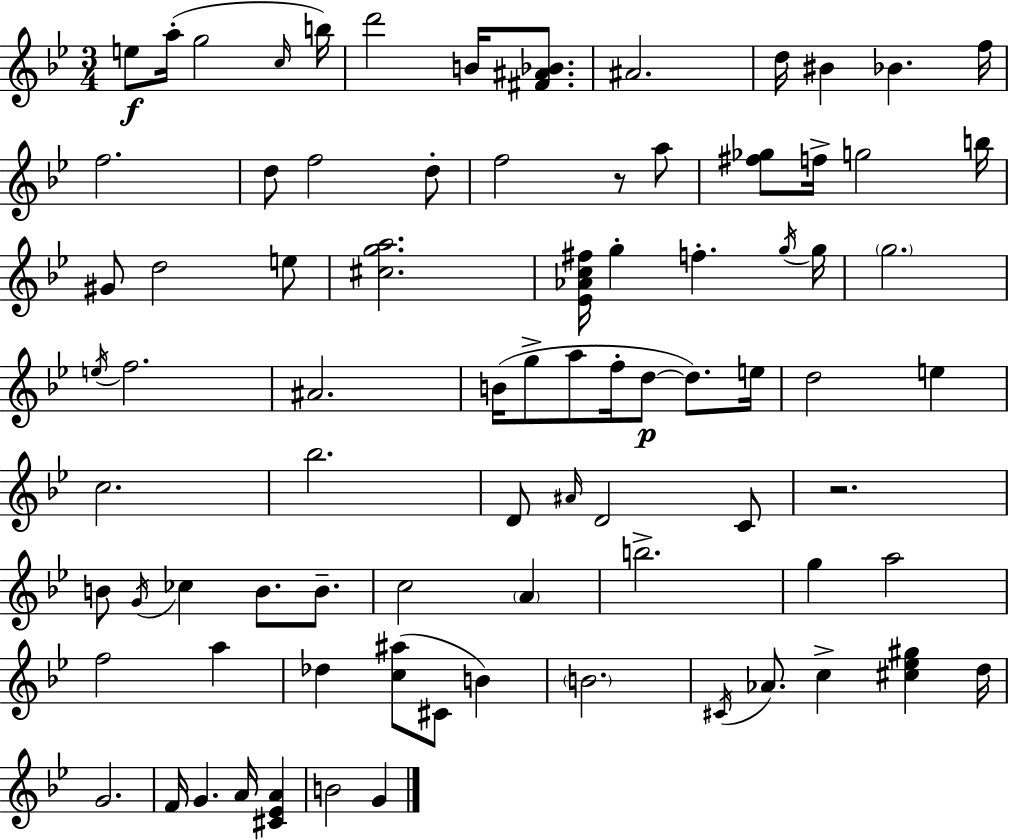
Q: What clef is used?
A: treble